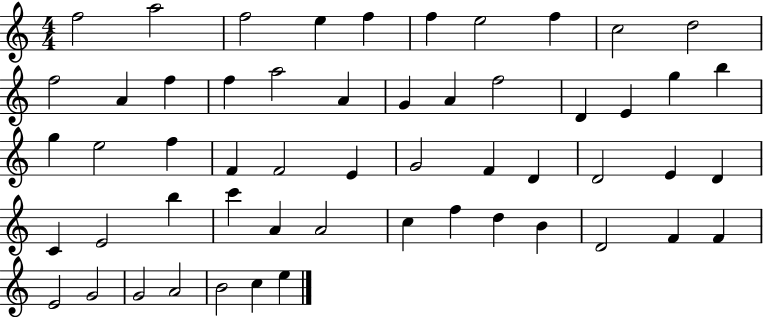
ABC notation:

X:1
T:
M:4/4
L:1/8
K:C
f4 a4 | f4 e2 f2 | f2 e4 f2 | c4 d4 |
f4 A2 f2 | f2 a4 A2 | G2 A2 f4 | D2 E2 g2 b2 |
g2 e4 f2 | F2 F4 E2 | G4 F2 D2 | D4 E2 D2 |
C2 E4 b2 | c'2 A2 A4 | c2 f2 d2 B2 | D4 F2 F2 |
E4 G4 | G4 A4 | B4 c2 e2 |]